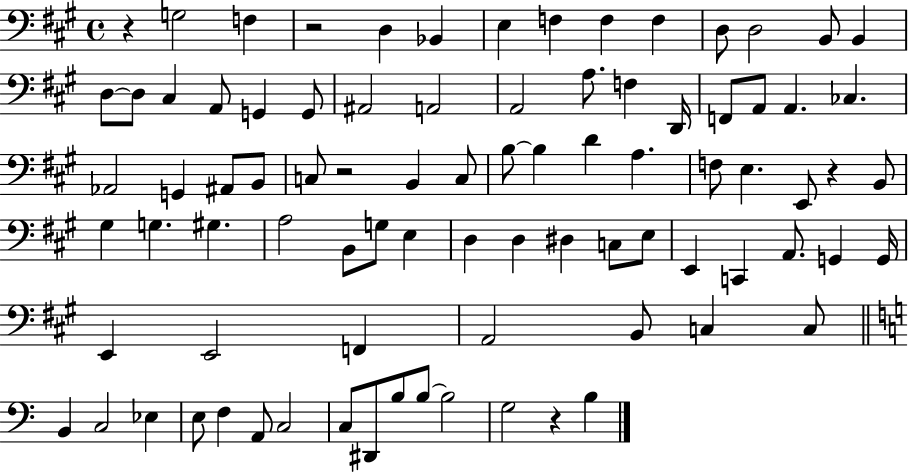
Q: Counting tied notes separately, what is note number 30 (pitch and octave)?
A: G2